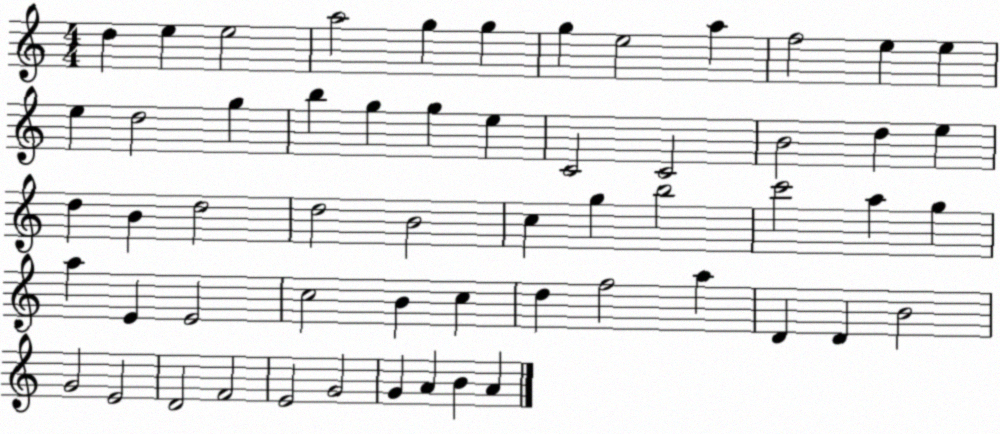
X:1
T:
M:4/4
L:1/8
K:C
d2 e2 e4 | a4 g2 g2 | g2 e4 a2 | f4 e2 e2 |
e2 d4 g2 | b2 g2 g2 e2 | C4 C4 | B4 d2 e2 |
d2 B2 d4 | d4 B4 | c2 g2 b4 | c'4 a2 g2 |
a2 E2 E4 | c4 B2 c2 | d2 f4 a2 | D2 D2 B4 |
G4 E4 | D4 F4 | E4 G4 | G2 A2 B2 A2 |]